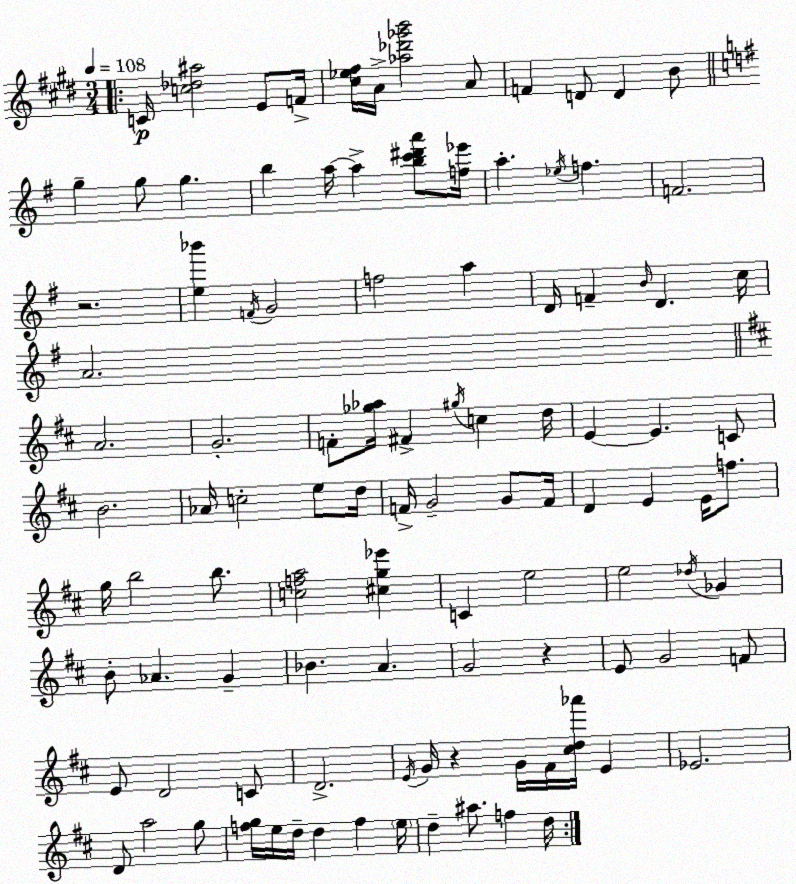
X:1
T:
M:3/4
L:1/8
Q:1/4=108
K:E
|: !p!=C/2 [=c_d^a]4 E !accent!=F/2 | [c_ef]/2 !accent!A/2 [_a_d'_g'b']4 =A | =F2 =D =D2 B ||
K:Em
!tenuto!g2 g g3 | b2 a/2- !accent!a2 [bc'^d'a'] [=f_e']/2 | .a3 {/_e/2} =f3 | =F6 |
z6 | [e_b']2 {/=F/2} G4 | =f4 a2 | D/2 !tenuto!=F2 {B/2} D3 c/2 |
A6 ||
K:Bm
A6 | .G6 | .=F [_g_a]/2 !accent!^F2 {/^g/2} =c2 d/2 | E2- E3 =C |
B6 | _A/2 .=c4 e d/2 | !accent!=F/2 !tenuto!G4 G =F/2 | D2 E2 E/2 =f3/2 |
g/2 b4 b3/2 | [=c=fa]4 [^cg_e']2 | =C2 e4 | e4 {/_d/2} _G2 |
.B _A3 !tenuto!G2 | _B3 A3 | G4 z2 | E G4 =F |
E D4 =C | !accent!D6 | {/E/2} G/2 z2 G/2 F/2 [cd_a']/2 E2 | _E6 |
D a4 g | [=fg]/2 e/2 !tenuto!d/2 d2 =f2 e/2 | !tenuto!d2 ^a3/2 =f2 d/2 :|